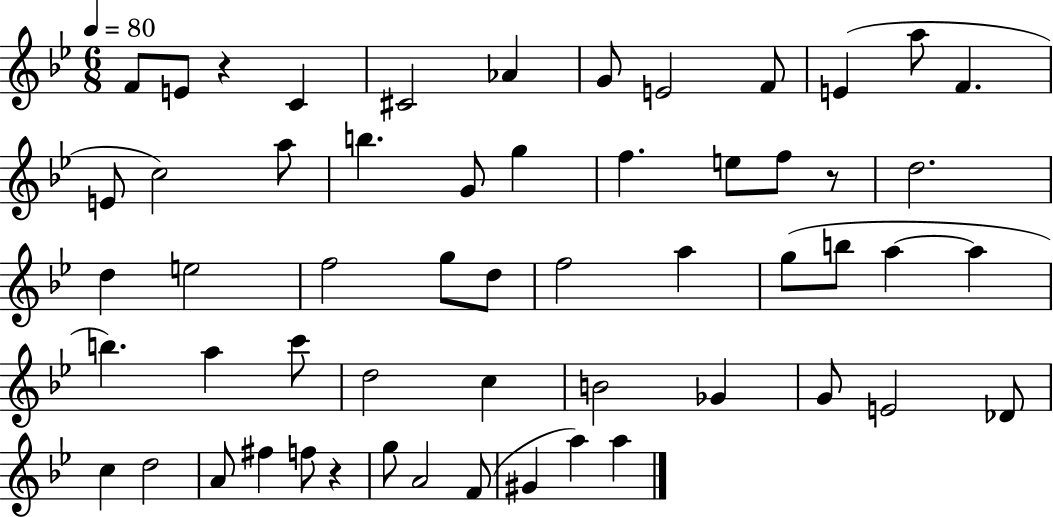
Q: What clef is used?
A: treble